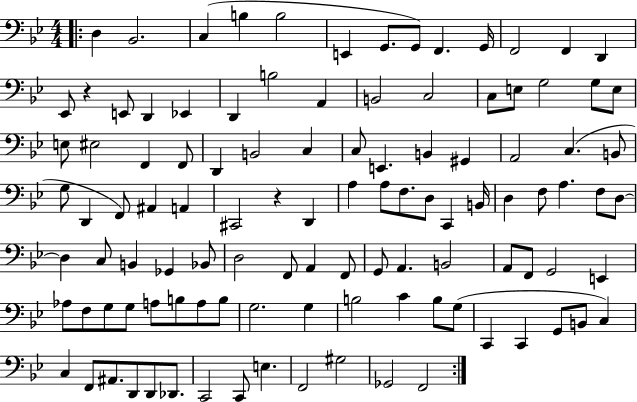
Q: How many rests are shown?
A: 2